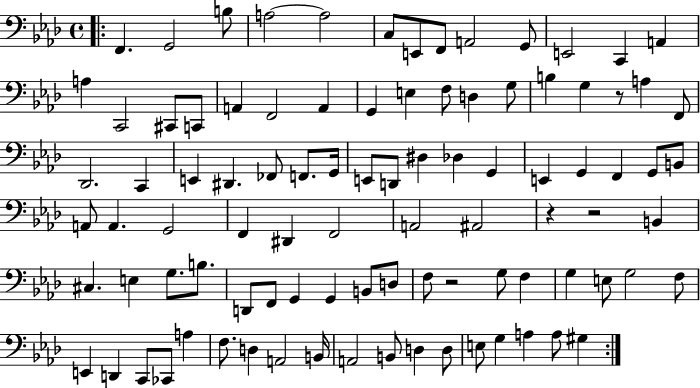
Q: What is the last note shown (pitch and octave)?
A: G#3